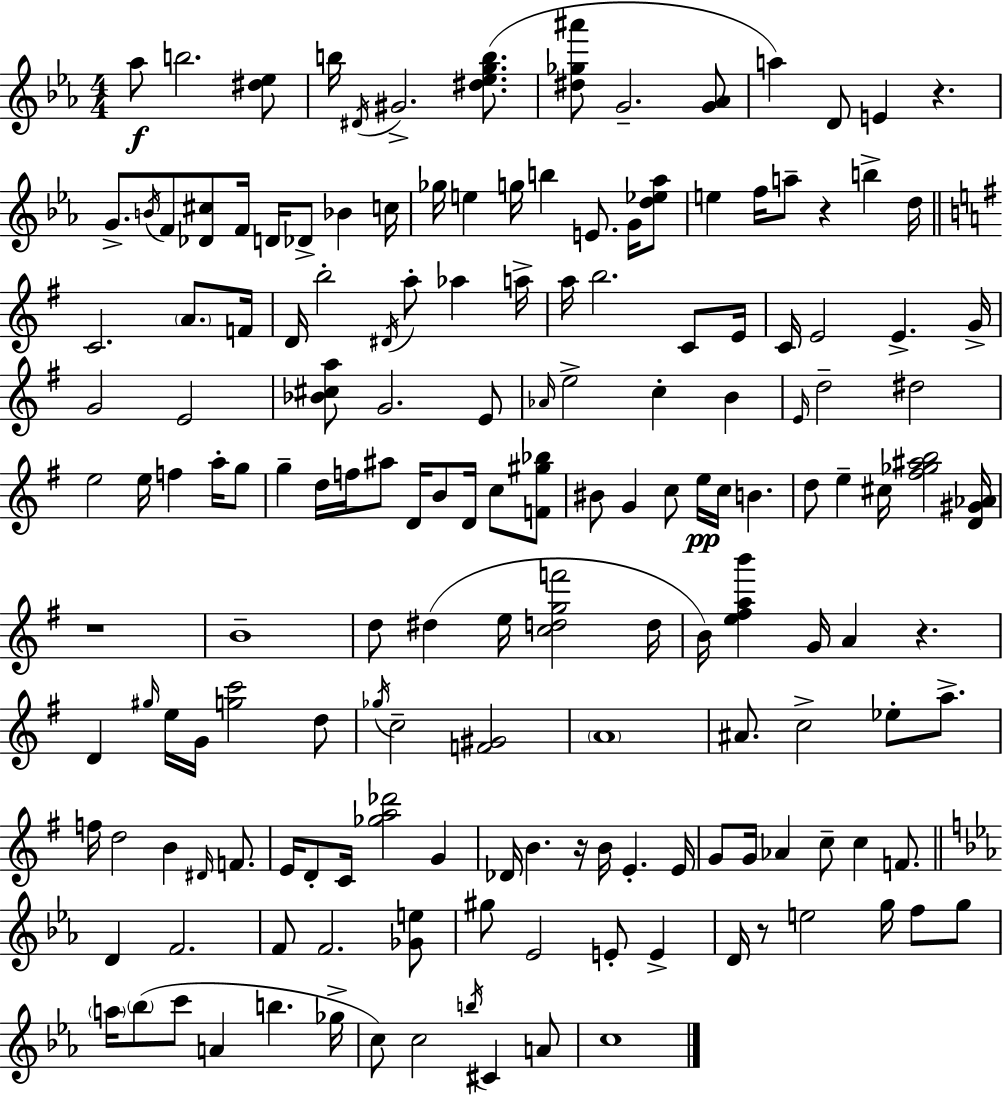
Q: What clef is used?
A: treble